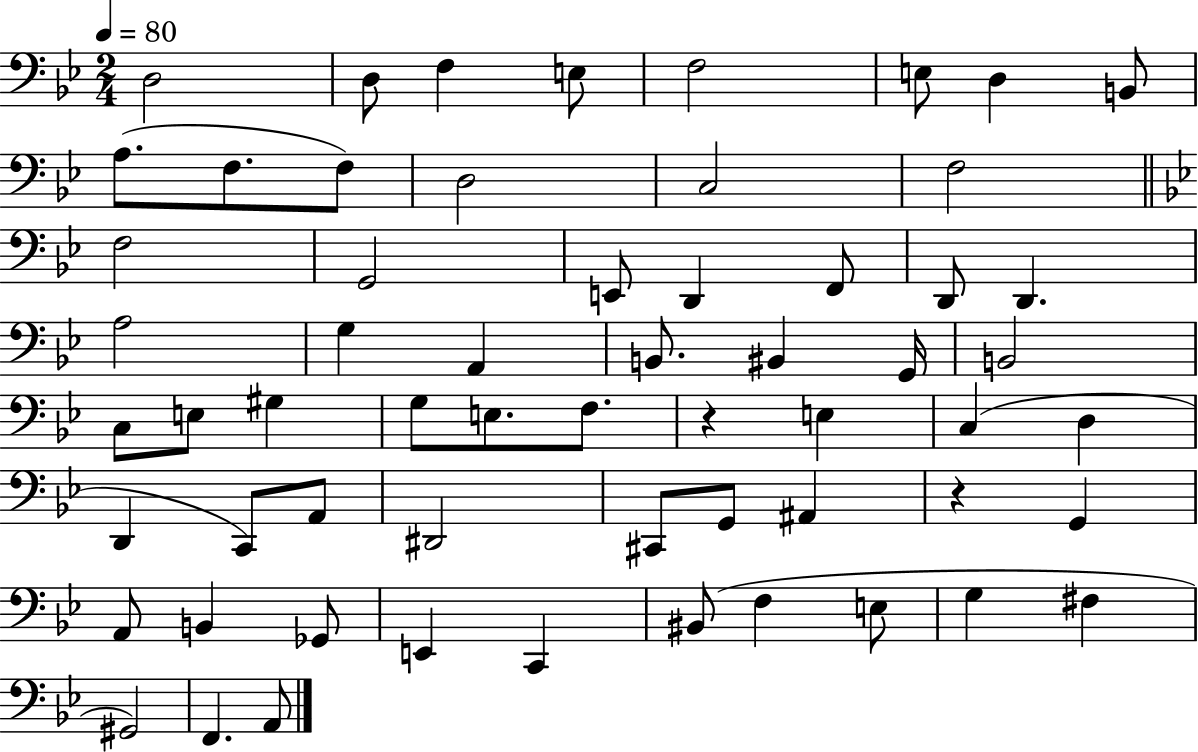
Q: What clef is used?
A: bass